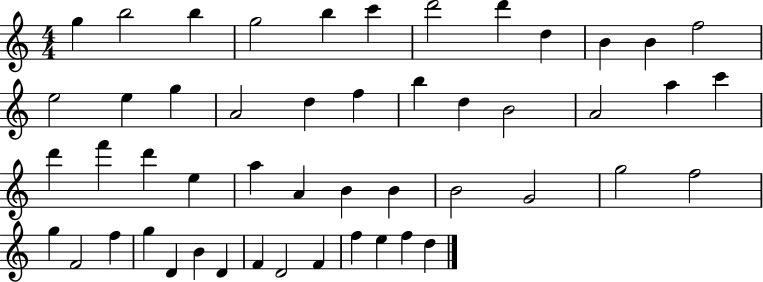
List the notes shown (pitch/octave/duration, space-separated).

G5/q B5/h B5/q G5/h B5/q C6/q D6/h D6/q D5/q B4/q B4/q F5/h E5/h E5/q G5/q A4/h D5/q F5/q B5/q D5/q B4/h A4/h A5/q C6/q D6/q F6/q D6/q E5/q A5/q A4/q B4/q B4/q B4/h G4/h G5/h F5/h G5/q F4/h F5/q G5/q D4/q B4/q D4/q F4/q D4/h F4/q F5/q E5/q F5/q D5/q